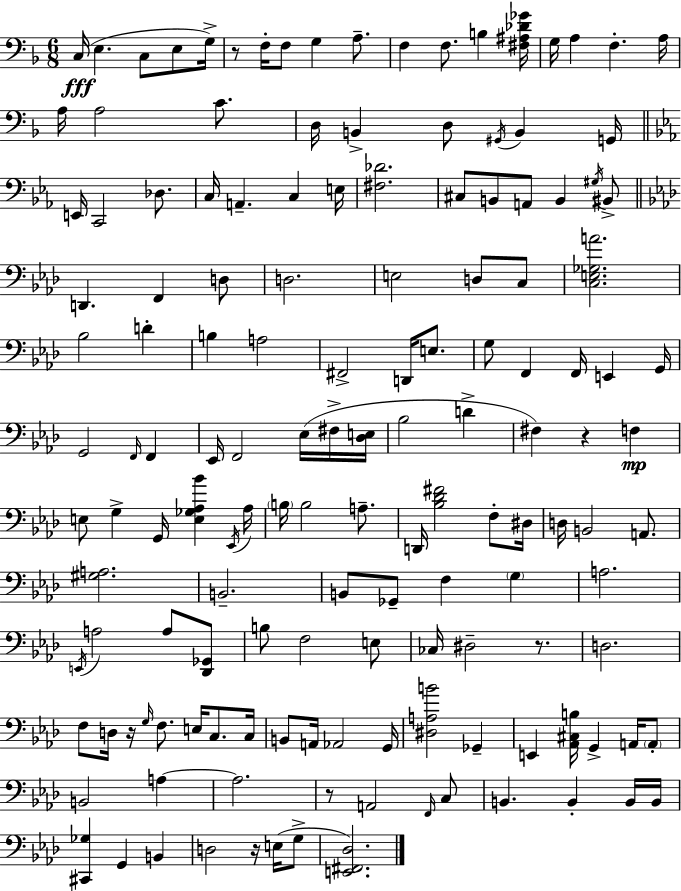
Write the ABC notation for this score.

X:1
T:
M:6/8
L:1/8
K:F clef=bass
(!fff!C,/2 E,3 C, E, !accent!G,/2) | z .F,/2 F, G,2 !tenuto!A,3/2 | F,2 F,3/2 =B,2 [^F,^A,_D_G]/2 | G,/2 A,2 .F,3 A,/2 |
A,/2 A,4 C3/2 | D,/2 !accent!=B,,2 D, {/^G,,/2} =B,,2 =G,,/2 ||
K:Eb clef=bass
=E,,/2 C,,4 _D,3/2 | C,/2 !tenuto!=A,,3 C,2 =E,/2 | [^F,_D]6 | ^C, =B,, =A,, =B,,2 {/^G,/2} !accent!^B,, ||
K:Fm clef=bass
=D,,3 F,,2 =D, | =D,6 | =E,4 =D, C, | [C,=E,_G,=A]6 |
B,4 .=D2 | =B,2 =A,4 | !accent!^F,,4 =D,,/2 =E,3/2 | G, F,,2 F,,/2 =E,,2 G,,/2 |
G,,4 {F,,/2} F,,2 | E,,/2 F,,4 (E,/2 !accent!^F,/2 [D,=E,]/2 | B,4 !accent!=D2 | ^F,2) z2 !mp!=F,2 |
=E, !accent!G,2 G,,/2 [=E,_G,A,B]2 {/_E,,/2} A,/2 | =B,/2 =B,4 !tenuto!=A,3/2 | =D,,/2 [B,_D^F]4 .=F, ^D,/2 | =D,/2 =B,,4 =A,,3/2 |
[^G,=A,]6 | !tenuto!=B,,6 | =B,, !tenuto!_G,, F,2 =G,2 | =A,6 |
{/=E,,/2} =A,4 =A, [D,,_G,,] | =B, F,4 =E, | _C,/2 !tenuto!^D,4 z3/2 | =D,6 |
F, =D,/2 z/2 {G,/2} F,3/2 =E,/2 C,3/2 C,/2 | =B,, =A,,/2 _A,,4 G,,/2 | [^D,=A,=B]4 !tenuto!_G,,2 | =E,,2 [A,,^C,=B,]/2 !accent!G,,2 =A,,/2 .=A,, |
=B,,4 =A,2- | =A,6 | z =A,,4 {F,,/2} C, | =B,,3 .=B,,2 =B,,/2 =B,,/2 |
[^C,,_G,]2 =G,,2 =B,,2 | =D,4 z/2 (=E,/2 !accent!G, | [=E,,^F,,D,]6) |]